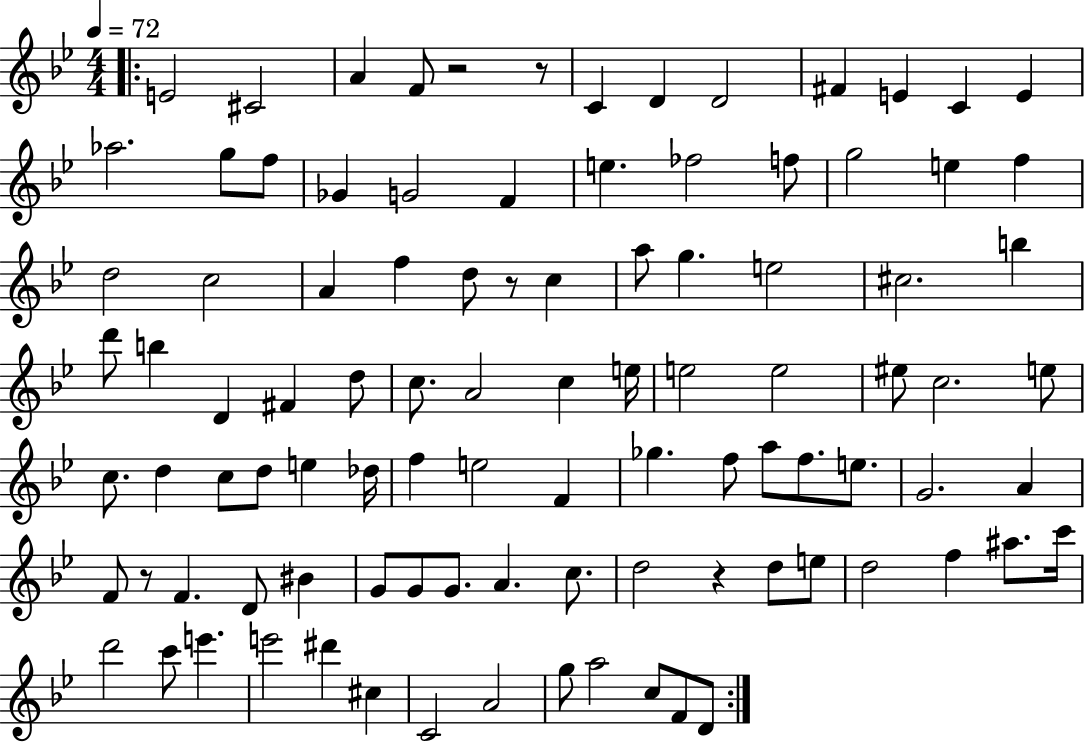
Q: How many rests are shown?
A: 5